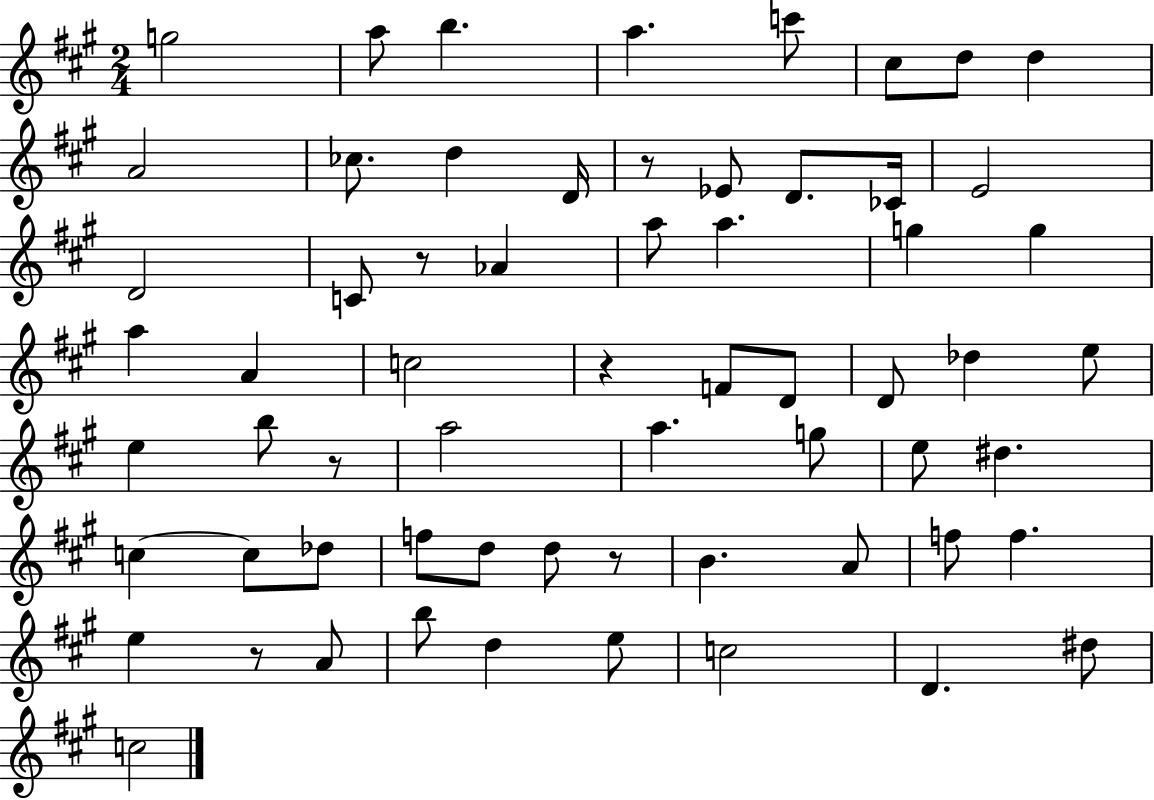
G5/h A5/e B5/q. A5/q. C6/e C#5/e D5/e D5/q A4/h Cb5/e. D5/q D4/s R/e Eb4/e D4/e. Cb4/s E4/h D4/h C4/e R/e Ab4/q A5/e A5/q. G5/q G5/q A5/q A4/q C5/h R/q F4/e D4/e D4/e Db5/q E5/e E5/q B5/e R/e A5/h A5/q. G5/e E5/e D#5/q. C5/q C5/e Db5/e F5/e D5/e D5/e R/e B4/q. A4/e F5/e F5/q. E5/q R/e A4/e B5/e D5/q E5/e C5/h D4/q. D#5/e C5/h